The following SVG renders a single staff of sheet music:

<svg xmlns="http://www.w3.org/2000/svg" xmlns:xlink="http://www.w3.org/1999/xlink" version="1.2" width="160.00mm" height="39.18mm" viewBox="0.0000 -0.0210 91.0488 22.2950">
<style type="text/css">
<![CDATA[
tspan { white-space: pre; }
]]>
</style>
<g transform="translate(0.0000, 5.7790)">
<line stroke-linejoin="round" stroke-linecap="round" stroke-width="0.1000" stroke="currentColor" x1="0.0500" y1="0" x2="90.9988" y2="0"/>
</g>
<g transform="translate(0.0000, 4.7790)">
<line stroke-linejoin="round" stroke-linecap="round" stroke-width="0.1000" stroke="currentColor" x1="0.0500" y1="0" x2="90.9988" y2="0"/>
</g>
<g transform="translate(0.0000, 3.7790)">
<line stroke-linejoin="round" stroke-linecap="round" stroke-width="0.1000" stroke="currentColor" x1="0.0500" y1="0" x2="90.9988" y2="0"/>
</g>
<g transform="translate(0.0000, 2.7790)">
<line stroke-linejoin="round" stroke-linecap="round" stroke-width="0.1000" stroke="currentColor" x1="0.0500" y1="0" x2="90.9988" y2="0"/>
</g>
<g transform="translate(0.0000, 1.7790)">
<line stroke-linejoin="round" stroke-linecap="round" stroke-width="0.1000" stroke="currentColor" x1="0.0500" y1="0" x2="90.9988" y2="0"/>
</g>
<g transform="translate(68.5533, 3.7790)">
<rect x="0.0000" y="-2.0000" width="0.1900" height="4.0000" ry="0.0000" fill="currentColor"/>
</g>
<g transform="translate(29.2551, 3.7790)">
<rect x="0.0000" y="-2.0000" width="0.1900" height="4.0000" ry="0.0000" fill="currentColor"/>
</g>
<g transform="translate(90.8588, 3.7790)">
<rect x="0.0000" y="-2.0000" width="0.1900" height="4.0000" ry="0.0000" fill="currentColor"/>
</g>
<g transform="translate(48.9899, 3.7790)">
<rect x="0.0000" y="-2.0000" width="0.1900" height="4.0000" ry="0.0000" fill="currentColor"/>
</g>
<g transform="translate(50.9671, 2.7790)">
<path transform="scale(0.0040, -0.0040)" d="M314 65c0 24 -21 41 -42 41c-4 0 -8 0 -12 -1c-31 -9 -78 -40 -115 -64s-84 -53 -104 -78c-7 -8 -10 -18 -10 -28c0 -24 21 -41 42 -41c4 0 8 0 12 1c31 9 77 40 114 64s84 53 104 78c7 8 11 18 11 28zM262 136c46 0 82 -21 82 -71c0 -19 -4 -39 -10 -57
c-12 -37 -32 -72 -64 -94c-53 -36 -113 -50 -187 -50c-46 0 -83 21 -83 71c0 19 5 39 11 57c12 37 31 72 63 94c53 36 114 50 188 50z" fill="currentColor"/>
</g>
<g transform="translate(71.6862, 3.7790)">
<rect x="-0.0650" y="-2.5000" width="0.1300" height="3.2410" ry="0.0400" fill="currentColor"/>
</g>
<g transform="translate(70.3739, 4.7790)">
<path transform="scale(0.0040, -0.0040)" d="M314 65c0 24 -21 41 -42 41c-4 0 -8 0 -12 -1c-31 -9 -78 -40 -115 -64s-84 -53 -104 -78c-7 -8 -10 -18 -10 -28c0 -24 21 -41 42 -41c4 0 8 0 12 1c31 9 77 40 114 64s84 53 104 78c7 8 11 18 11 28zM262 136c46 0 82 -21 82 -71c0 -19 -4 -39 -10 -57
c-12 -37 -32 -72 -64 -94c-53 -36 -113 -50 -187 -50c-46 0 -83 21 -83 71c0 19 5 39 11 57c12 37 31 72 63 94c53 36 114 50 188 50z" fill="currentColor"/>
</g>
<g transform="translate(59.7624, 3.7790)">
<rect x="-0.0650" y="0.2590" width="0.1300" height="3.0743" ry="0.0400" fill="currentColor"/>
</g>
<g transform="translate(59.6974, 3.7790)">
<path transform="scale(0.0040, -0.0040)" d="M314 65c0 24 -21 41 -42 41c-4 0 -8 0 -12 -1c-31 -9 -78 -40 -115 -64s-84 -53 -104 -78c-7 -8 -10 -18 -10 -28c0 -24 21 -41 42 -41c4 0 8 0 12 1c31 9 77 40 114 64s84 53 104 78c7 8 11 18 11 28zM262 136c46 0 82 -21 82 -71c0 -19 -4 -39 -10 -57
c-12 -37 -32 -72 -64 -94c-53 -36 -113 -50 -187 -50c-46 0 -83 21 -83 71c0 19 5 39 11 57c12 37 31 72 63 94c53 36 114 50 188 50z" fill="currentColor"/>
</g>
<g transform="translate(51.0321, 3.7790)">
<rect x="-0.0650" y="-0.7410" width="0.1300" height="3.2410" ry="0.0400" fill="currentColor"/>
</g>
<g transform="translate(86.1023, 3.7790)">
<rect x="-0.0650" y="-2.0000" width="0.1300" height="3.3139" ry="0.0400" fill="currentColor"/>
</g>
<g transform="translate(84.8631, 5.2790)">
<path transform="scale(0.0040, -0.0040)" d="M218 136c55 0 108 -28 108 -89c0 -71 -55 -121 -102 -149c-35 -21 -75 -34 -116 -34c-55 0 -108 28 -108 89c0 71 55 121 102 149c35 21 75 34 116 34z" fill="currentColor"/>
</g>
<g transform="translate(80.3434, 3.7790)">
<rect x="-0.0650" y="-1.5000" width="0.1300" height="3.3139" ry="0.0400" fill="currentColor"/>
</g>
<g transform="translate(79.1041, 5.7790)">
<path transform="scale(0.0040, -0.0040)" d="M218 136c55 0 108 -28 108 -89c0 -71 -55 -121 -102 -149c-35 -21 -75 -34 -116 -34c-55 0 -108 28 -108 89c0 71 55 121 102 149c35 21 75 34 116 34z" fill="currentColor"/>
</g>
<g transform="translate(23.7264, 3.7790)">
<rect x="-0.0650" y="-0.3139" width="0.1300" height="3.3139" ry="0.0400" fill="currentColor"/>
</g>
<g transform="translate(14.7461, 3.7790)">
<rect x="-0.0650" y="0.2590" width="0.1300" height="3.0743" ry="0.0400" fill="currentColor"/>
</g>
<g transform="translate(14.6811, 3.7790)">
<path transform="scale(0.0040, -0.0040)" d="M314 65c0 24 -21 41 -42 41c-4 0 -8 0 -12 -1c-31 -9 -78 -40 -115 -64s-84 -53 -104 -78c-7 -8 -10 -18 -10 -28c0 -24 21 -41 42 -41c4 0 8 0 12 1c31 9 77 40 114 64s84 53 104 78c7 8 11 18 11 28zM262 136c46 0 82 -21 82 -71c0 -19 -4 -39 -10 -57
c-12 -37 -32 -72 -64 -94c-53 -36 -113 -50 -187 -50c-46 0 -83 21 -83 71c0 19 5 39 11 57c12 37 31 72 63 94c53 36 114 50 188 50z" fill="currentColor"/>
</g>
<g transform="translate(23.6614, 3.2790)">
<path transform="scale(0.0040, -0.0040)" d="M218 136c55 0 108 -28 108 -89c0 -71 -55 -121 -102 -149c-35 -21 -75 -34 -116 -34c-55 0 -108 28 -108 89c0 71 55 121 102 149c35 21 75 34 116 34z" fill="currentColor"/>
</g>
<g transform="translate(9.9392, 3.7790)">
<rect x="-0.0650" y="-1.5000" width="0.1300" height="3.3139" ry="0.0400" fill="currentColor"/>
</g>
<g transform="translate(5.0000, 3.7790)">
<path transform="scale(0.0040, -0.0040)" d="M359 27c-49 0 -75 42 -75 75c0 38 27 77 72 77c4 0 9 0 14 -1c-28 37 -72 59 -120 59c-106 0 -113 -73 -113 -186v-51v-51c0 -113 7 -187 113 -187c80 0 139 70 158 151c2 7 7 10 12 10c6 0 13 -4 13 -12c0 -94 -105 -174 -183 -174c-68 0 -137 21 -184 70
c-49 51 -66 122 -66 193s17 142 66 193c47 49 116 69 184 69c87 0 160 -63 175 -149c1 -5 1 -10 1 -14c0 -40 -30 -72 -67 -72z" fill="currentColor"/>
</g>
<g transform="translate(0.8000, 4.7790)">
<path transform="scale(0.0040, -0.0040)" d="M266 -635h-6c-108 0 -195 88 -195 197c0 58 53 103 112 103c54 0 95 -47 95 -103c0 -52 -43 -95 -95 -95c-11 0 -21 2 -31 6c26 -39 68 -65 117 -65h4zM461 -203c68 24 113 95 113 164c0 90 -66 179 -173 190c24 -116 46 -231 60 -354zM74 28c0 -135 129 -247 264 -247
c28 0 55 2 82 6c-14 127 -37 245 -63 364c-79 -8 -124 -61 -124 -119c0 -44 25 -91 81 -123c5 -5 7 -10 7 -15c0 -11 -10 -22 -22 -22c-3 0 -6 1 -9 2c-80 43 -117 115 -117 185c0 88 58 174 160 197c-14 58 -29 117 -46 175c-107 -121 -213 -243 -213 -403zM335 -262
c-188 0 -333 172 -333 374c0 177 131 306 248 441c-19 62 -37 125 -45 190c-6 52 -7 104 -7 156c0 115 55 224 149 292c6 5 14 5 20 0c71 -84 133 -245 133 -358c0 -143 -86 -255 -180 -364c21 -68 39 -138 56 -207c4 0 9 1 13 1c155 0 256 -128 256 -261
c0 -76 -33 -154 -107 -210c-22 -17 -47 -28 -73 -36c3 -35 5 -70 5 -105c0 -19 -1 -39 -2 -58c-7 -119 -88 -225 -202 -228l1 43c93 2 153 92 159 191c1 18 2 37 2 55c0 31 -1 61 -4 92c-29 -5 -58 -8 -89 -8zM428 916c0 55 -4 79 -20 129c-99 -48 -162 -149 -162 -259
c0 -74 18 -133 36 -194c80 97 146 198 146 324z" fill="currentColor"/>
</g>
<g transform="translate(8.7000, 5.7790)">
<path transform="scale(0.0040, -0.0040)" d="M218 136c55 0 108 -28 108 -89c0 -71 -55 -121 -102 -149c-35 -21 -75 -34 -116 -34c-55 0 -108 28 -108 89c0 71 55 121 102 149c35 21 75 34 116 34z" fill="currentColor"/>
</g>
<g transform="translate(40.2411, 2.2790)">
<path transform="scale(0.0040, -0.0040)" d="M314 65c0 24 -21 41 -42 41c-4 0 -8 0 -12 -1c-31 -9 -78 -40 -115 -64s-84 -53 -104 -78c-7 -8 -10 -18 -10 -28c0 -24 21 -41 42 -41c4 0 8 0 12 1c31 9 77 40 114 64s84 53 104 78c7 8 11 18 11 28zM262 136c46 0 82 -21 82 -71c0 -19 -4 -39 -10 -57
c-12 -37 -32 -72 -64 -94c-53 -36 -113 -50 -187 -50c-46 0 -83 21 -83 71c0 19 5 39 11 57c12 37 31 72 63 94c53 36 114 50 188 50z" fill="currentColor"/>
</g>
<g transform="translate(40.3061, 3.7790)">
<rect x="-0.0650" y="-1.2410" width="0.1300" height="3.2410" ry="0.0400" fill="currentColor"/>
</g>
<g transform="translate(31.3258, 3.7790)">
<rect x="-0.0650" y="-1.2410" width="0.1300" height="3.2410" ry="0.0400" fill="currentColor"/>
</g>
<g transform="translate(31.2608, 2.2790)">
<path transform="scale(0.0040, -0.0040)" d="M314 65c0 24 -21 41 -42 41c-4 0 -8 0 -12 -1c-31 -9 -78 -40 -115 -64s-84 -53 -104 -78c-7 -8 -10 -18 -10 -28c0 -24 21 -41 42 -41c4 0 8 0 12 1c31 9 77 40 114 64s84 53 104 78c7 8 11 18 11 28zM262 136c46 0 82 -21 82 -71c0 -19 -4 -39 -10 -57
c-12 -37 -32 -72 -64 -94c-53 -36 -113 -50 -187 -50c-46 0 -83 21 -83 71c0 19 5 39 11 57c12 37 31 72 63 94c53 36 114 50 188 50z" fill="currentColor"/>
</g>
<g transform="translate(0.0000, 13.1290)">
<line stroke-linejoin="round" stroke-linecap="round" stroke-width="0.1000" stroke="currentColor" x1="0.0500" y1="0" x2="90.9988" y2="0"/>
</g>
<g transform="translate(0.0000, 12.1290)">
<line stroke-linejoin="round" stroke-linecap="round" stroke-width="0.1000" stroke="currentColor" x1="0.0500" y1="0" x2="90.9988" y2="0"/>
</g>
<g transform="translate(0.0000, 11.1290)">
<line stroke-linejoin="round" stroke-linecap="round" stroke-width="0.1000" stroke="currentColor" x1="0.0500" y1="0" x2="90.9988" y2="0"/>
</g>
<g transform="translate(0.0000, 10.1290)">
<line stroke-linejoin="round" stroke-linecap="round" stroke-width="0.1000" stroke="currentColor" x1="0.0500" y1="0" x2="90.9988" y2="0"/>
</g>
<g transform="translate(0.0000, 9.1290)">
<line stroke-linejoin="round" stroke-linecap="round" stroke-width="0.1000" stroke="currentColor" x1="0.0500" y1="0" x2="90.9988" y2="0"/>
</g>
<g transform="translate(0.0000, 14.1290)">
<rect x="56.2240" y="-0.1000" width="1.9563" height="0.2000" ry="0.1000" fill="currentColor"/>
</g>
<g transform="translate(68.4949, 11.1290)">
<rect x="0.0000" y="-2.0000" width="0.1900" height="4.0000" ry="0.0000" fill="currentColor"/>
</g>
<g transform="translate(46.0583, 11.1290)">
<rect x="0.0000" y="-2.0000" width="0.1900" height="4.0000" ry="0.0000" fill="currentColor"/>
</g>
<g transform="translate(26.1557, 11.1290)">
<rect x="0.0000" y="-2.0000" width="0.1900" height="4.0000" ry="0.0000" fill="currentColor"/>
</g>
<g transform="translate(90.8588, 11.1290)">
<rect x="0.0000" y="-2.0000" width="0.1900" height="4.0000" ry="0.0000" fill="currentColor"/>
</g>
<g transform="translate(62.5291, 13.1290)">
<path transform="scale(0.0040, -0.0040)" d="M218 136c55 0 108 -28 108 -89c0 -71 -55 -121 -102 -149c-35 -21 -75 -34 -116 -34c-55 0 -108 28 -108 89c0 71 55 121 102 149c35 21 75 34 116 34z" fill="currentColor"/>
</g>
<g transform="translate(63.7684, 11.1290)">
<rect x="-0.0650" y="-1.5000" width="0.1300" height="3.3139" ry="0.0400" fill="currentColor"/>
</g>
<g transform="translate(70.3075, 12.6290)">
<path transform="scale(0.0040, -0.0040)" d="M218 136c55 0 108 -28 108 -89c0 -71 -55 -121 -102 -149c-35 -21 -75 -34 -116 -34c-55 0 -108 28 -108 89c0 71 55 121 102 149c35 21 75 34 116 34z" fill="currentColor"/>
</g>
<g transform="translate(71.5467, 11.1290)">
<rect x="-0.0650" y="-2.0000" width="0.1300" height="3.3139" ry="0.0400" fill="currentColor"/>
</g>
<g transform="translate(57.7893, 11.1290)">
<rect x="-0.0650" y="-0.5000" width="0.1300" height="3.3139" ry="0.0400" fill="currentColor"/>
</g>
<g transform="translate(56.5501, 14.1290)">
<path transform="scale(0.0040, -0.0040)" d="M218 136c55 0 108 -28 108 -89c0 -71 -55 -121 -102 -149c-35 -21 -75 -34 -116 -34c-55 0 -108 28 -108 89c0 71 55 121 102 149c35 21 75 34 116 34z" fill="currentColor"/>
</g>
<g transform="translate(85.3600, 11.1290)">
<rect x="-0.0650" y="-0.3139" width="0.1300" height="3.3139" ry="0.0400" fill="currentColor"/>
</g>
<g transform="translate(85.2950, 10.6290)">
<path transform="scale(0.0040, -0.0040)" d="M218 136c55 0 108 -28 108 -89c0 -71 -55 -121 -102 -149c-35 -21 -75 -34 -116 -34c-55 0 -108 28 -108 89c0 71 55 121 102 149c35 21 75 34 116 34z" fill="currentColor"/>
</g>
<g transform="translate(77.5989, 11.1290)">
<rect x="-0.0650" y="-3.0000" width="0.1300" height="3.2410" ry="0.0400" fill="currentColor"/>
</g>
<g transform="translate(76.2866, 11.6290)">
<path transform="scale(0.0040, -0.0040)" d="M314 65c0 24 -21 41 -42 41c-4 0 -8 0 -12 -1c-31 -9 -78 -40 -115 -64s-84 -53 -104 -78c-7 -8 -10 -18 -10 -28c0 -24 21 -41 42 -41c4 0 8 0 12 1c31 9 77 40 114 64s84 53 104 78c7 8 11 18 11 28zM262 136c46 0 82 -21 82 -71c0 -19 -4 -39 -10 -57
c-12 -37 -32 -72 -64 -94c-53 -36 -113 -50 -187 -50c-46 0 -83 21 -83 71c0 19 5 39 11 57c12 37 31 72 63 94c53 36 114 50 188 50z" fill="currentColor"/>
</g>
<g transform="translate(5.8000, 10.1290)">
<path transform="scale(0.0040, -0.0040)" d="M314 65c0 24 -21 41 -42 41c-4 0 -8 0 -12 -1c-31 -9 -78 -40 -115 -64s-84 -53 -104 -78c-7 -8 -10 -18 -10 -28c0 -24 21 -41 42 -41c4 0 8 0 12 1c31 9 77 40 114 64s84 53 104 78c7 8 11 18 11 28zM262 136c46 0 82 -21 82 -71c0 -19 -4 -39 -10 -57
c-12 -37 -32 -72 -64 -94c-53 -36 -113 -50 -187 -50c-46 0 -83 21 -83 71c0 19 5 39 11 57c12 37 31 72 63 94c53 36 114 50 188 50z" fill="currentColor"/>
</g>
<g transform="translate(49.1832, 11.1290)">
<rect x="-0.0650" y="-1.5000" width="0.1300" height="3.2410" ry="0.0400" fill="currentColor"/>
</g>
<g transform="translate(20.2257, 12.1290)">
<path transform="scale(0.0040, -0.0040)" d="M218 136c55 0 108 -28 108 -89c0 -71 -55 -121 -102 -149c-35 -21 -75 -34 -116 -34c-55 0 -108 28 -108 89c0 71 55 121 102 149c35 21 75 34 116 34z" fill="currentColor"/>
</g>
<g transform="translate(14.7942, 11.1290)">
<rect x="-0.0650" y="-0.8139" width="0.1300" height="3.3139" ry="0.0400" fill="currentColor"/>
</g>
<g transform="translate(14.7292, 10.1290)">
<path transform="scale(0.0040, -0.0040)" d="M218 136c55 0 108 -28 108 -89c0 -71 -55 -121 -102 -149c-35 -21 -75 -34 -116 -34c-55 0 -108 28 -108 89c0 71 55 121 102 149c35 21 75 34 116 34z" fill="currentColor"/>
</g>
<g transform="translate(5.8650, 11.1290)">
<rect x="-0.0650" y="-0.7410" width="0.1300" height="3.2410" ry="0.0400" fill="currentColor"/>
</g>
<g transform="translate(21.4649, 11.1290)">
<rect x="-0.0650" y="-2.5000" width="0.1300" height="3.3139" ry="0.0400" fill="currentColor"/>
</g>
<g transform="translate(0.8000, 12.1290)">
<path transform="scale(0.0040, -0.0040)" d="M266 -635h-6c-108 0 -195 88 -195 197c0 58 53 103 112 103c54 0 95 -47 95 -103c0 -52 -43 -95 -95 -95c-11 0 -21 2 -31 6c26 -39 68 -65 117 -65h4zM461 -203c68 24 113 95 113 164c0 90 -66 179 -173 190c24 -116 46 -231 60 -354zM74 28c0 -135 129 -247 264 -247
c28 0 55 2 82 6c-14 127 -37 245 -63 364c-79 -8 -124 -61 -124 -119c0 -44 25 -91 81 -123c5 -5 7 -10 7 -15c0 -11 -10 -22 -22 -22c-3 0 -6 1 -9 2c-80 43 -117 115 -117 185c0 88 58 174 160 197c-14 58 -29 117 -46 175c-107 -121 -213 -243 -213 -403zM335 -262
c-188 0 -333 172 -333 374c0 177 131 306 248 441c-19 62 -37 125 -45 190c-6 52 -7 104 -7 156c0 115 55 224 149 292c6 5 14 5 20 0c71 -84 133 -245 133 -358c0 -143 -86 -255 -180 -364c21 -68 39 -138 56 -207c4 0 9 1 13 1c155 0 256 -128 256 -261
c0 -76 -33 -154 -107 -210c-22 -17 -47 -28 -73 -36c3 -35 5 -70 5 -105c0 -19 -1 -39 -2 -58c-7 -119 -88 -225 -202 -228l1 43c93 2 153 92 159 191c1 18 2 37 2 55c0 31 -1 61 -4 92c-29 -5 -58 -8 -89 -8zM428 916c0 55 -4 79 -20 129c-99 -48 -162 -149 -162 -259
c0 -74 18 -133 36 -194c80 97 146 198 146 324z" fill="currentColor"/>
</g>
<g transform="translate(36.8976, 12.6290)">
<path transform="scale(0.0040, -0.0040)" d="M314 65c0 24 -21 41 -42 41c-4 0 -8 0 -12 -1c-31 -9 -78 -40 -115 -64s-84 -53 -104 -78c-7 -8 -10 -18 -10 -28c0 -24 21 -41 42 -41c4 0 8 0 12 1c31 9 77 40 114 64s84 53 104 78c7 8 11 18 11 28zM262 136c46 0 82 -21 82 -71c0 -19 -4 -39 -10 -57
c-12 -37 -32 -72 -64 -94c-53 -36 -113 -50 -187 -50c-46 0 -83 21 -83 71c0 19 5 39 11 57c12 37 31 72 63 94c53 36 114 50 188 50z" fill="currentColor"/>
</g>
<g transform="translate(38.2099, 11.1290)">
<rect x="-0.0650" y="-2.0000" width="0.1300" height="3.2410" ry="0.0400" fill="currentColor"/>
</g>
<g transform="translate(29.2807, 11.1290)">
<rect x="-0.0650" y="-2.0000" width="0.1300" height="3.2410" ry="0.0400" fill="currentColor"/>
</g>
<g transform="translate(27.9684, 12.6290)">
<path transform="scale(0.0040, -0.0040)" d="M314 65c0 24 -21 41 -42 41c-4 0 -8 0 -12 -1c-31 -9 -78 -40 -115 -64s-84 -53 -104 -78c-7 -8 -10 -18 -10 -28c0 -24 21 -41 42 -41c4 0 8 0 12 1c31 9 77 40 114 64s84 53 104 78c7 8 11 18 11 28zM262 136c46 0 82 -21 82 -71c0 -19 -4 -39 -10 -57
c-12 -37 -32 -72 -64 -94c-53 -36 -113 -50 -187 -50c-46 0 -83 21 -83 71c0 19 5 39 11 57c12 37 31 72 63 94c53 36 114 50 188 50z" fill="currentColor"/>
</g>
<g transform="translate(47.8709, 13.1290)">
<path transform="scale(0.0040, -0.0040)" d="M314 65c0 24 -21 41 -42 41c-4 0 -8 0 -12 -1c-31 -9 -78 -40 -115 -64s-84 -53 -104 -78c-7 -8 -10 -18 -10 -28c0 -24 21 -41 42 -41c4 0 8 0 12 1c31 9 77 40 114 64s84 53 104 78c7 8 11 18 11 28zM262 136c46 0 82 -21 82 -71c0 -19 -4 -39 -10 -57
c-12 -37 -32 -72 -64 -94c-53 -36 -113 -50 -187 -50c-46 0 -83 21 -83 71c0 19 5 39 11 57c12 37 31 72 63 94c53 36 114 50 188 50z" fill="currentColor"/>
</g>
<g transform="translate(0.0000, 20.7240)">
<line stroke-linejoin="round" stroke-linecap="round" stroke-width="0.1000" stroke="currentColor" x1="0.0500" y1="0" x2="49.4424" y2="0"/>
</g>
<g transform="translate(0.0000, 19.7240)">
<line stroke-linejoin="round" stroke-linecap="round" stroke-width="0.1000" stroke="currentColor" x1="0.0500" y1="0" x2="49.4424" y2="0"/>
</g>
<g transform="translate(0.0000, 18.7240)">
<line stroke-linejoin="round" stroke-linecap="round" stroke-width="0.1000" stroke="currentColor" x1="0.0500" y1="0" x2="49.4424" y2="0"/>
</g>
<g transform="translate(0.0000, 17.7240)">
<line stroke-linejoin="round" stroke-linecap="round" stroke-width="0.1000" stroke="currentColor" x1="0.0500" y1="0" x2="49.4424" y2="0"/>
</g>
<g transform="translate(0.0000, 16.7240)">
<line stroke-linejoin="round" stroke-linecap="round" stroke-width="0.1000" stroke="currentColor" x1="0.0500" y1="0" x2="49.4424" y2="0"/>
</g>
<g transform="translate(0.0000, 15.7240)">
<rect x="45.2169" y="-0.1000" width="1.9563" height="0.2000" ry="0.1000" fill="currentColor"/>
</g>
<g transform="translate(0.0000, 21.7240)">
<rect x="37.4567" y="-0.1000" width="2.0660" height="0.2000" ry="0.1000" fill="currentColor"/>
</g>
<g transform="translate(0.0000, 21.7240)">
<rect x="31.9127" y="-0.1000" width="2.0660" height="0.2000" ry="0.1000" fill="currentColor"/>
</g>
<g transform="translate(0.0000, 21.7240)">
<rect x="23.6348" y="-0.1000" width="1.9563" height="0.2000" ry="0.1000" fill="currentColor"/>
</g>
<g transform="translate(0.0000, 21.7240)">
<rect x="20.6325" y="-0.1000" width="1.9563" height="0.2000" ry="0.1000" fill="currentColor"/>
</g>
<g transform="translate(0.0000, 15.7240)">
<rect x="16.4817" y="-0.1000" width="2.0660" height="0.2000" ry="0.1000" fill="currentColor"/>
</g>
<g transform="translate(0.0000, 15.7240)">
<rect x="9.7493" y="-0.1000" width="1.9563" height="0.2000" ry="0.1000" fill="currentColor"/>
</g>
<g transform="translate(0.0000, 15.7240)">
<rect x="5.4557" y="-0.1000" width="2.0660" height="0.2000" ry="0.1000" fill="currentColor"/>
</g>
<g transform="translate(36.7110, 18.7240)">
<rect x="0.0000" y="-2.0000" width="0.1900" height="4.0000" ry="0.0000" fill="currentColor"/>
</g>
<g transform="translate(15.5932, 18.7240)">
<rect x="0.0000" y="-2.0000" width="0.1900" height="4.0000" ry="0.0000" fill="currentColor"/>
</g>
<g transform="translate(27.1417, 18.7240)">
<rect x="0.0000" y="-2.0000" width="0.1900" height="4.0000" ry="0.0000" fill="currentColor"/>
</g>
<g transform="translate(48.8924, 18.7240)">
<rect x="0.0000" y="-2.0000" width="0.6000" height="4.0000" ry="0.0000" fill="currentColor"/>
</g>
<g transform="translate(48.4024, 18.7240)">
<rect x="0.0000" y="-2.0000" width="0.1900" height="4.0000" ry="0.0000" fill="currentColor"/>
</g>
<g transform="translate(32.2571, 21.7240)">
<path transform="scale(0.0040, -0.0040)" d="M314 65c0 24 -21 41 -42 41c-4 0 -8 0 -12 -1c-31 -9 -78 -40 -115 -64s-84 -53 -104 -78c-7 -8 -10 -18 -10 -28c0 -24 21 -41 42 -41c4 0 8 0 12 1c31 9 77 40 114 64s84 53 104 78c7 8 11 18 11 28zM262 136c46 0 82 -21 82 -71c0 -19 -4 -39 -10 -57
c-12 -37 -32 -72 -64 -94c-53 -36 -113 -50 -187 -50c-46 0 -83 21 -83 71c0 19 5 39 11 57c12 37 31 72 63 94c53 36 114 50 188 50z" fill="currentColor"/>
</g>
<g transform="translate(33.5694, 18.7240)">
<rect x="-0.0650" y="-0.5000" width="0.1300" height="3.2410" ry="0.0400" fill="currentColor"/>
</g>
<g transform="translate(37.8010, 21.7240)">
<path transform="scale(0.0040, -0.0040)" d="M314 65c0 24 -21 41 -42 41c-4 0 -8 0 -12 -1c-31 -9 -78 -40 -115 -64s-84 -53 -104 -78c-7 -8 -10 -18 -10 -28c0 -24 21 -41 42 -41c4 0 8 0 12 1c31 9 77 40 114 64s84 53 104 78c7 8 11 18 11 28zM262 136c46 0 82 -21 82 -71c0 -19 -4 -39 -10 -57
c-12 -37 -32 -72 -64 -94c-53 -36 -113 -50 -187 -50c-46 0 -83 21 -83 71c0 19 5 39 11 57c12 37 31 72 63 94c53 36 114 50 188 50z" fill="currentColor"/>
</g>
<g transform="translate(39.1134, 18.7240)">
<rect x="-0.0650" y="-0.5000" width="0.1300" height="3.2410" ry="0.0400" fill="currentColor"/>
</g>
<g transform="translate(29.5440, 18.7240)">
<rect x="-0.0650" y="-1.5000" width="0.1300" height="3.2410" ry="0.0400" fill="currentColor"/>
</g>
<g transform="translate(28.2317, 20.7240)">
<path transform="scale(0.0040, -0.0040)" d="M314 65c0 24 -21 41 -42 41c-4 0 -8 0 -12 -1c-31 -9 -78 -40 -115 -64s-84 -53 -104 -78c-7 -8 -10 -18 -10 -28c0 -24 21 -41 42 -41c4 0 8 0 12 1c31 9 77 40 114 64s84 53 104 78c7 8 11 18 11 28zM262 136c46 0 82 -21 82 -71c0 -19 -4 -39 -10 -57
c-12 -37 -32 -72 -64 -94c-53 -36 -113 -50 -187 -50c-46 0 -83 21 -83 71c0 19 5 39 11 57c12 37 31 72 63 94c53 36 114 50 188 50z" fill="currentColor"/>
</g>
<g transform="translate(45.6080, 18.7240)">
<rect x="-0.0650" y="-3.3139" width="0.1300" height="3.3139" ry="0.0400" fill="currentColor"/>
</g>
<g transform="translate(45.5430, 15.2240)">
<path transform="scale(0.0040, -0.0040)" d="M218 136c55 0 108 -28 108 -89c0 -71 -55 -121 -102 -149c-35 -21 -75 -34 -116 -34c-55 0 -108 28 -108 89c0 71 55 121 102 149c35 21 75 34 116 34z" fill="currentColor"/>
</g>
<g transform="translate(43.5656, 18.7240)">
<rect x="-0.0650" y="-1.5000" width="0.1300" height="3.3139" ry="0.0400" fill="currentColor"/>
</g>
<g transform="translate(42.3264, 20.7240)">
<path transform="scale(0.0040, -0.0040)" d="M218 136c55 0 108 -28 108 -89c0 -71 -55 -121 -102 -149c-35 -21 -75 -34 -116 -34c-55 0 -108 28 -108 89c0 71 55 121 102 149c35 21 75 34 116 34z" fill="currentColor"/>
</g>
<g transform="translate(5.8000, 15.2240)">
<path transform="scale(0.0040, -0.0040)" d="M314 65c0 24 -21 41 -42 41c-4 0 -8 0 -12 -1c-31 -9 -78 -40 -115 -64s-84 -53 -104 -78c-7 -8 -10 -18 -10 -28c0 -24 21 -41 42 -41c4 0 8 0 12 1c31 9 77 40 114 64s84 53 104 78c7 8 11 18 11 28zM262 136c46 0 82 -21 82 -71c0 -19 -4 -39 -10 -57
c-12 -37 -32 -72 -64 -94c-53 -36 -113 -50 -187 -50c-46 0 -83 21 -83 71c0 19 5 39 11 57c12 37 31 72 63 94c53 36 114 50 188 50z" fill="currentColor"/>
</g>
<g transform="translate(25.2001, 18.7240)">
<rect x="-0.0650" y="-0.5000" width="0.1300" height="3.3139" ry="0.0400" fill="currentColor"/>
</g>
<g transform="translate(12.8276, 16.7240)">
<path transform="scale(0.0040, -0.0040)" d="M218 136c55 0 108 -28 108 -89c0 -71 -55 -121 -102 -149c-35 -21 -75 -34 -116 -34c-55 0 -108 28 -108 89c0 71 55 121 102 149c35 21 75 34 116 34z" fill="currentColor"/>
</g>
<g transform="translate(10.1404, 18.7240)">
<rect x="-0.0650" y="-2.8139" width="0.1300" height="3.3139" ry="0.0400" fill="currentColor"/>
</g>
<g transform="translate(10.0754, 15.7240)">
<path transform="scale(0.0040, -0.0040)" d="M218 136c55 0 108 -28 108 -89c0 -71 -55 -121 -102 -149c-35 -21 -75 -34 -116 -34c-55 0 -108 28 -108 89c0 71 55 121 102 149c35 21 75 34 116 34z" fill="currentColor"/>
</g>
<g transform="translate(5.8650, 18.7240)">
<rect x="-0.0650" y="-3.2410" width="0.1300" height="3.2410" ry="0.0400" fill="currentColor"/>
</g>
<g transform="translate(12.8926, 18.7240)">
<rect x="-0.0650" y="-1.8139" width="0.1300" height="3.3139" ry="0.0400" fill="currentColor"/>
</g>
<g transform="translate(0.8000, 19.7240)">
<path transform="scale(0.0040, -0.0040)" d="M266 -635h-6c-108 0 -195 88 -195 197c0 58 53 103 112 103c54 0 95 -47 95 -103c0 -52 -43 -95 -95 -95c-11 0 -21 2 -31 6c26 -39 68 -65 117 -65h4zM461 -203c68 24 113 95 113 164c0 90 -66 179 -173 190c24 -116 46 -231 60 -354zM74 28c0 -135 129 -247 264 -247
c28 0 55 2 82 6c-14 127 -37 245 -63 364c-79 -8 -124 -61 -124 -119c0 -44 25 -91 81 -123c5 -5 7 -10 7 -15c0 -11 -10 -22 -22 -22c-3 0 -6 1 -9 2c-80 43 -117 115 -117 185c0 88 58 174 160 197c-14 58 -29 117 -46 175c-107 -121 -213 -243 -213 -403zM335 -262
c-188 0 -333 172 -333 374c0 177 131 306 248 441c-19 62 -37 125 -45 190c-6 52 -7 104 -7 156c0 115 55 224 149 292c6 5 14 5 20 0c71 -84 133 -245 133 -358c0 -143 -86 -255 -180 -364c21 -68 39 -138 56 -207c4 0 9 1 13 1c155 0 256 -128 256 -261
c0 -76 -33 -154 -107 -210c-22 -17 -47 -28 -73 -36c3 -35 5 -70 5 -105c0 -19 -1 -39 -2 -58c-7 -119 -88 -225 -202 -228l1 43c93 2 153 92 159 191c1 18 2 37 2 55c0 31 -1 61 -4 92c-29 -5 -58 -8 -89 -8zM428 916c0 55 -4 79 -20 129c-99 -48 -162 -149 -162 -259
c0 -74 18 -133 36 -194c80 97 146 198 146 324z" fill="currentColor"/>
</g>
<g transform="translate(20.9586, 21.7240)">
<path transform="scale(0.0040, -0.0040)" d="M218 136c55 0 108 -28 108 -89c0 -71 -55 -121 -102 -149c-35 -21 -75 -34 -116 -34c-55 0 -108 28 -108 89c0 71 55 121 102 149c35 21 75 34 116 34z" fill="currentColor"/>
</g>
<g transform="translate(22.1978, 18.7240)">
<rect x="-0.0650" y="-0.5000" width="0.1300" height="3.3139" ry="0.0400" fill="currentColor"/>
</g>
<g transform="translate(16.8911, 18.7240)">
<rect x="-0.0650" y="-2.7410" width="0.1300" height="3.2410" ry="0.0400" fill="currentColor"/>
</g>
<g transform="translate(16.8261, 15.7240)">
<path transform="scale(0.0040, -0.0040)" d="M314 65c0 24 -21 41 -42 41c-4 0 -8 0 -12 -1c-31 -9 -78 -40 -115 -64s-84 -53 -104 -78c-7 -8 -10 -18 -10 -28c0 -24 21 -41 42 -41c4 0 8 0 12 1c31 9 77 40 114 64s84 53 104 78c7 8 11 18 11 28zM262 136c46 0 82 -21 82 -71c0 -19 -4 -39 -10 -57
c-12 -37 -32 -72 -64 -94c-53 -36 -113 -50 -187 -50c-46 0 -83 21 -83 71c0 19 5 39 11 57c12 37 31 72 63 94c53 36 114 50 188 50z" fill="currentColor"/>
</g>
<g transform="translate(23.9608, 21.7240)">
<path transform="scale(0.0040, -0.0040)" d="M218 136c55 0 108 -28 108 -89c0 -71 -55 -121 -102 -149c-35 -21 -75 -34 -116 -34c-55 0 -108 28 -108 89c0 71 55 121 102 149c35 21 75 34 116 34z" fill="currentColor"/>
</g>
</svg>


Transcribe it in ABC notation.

X:1
T:
M:C
L:1/8
K:C
E2 B4 c2 | e4 e4 | d4 B4 | G4 E2 F2 |
d4 d2 G2 | F4 F4 | E4 C2 E2 | F2 A4 c2 |
b4 a2 f2 | a4 C2 C2 | E4 C4 | C4 E2 b2 |]